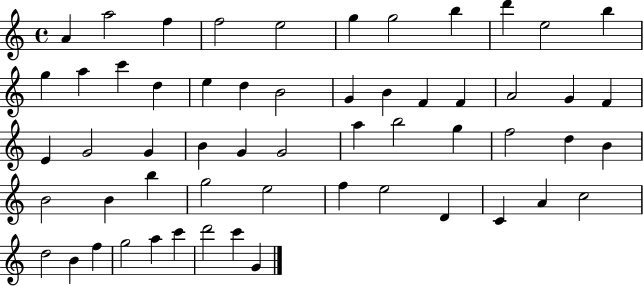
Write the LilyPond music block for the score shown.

{
  \clef treble
  \time 4/4
  \defaultTimeSignature
  \key c \major
  a'4 a''2 f''4 | f''2 e''2 | g''4 g''2 b''4 | d'''4 e''2 b''4 | \break g''4 a''4 c'''4 d''4 | e''4 d''4 b'2 | g'4 b'4 f'4 f'4 | a'2 g'4 f'4 | \break e'4 g'2 g'4 | b'4 g'4 g'2 | a''4 b''2 g''4 | f''2 d''4 b'4 | \break b'2 b'4 b''4 | g''2 e''2 | f''4 e''2 d'4 | c'4 a'4 c''2 | \break d''2 b'4 f''4 | g''2 a''4 c'''4 | d'''2 c'''4 g'4 | \bar "|."
}